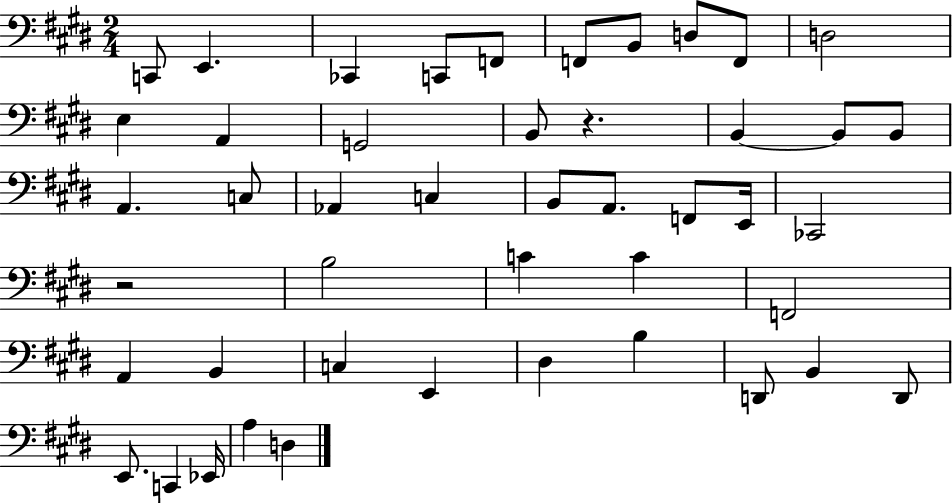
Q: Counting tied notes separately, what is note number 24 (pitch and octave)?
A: F2